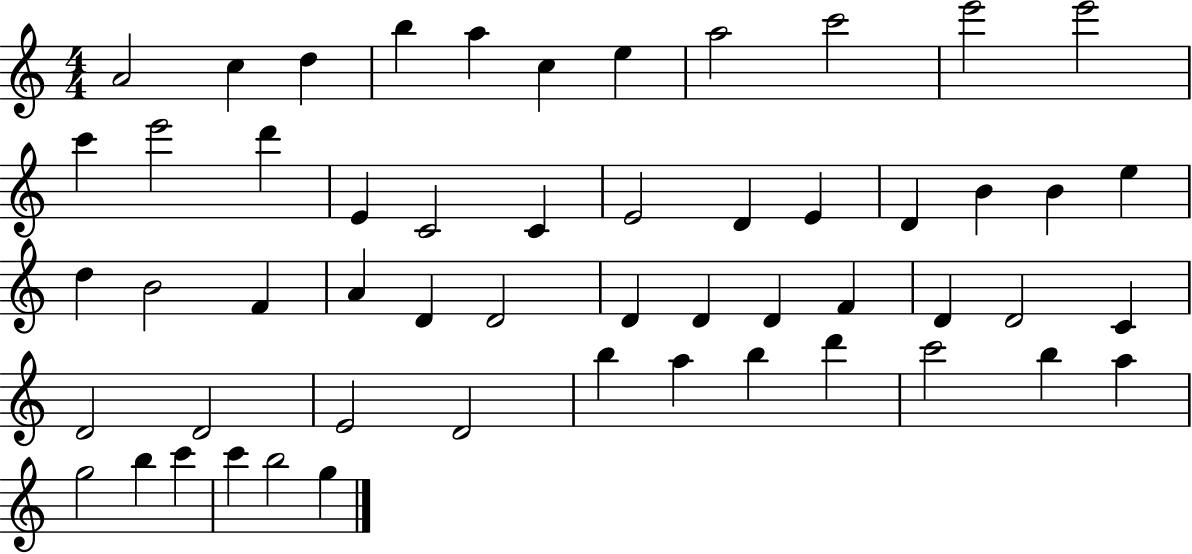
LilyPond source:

{
  \clef treble
  \numericTimeSignature
  \time 4/4
  \key c \major
  a'2 c''4 d''4 | b''4 a''4 c''4 e''4 | a''2 c'''2 | e'''2 e'''2 | \break c'''4 e'''2 d'''4 | e'4 c'2 c'4 | e'2 d'4 e'4 | d'4 b'4 b'4 e''4 | \break d''4 b'2 f'4 | a'4 d'4 d'2 | d'4 d'4 d'4 f'4 | d'4 d'2 c'4 | \break d'2 d'2 | e'2 d'2 | b''4 a''4 b''4 d'''4 | c'''2 b''4 a''4 | \break g''2 b''4 c'''4 | c'''4 b''2 g''4 | \bar "|."
}